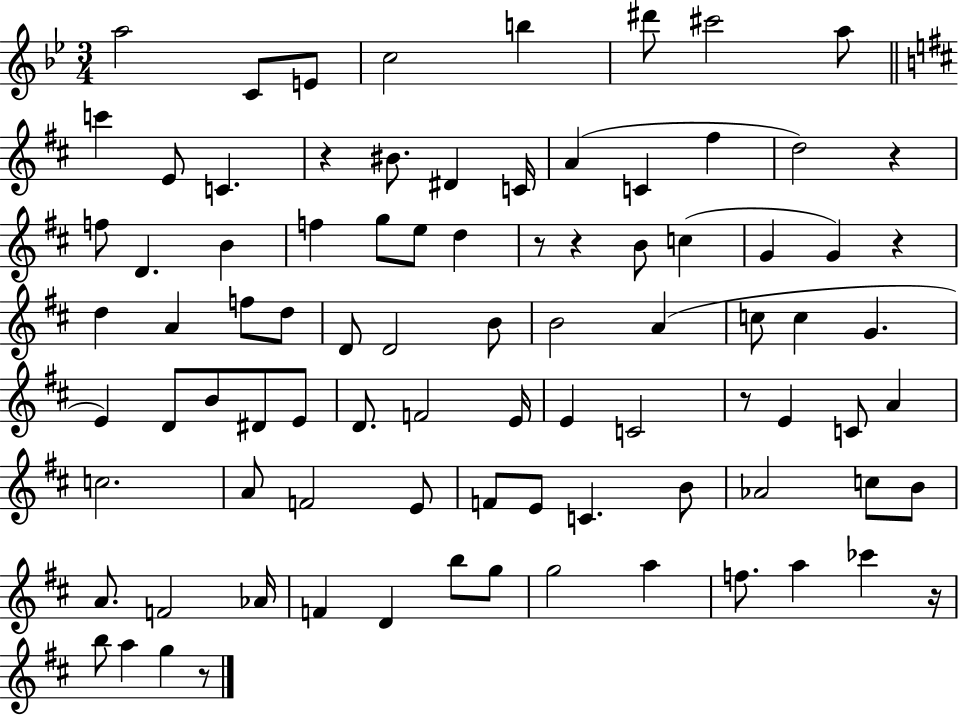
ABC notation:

X:1
T:
M:3/4
L:1/8
K:Bb
a4 C =E | c4 =b2 | ^d' ^c'4 a ||
K:Bm
=c'2 E =C3 | z2 ^B3/2 ^D2 =C/2 | (A2 =C2 f2 | d4) z2 |
=f D3 B2 | =f2 g e d2 | z z2 B (=c2 | G2 G2) z2 |
d2 A2 =f d | D D4 B | B4 (A2 | =c =c2 G3 |
E2) D B ^D E | D3/2 =F4 E/2 | E2 =C4 | z E2 =C A2 |
=c6 | A =F4 E | =F E =C3 B | _A4 =c B |
A3/2 =F4 _A/2 | =F2 D2 b g | g4 a2 | =f3/2 a2 _c'2 z/2 |
b a2 g2 z |]